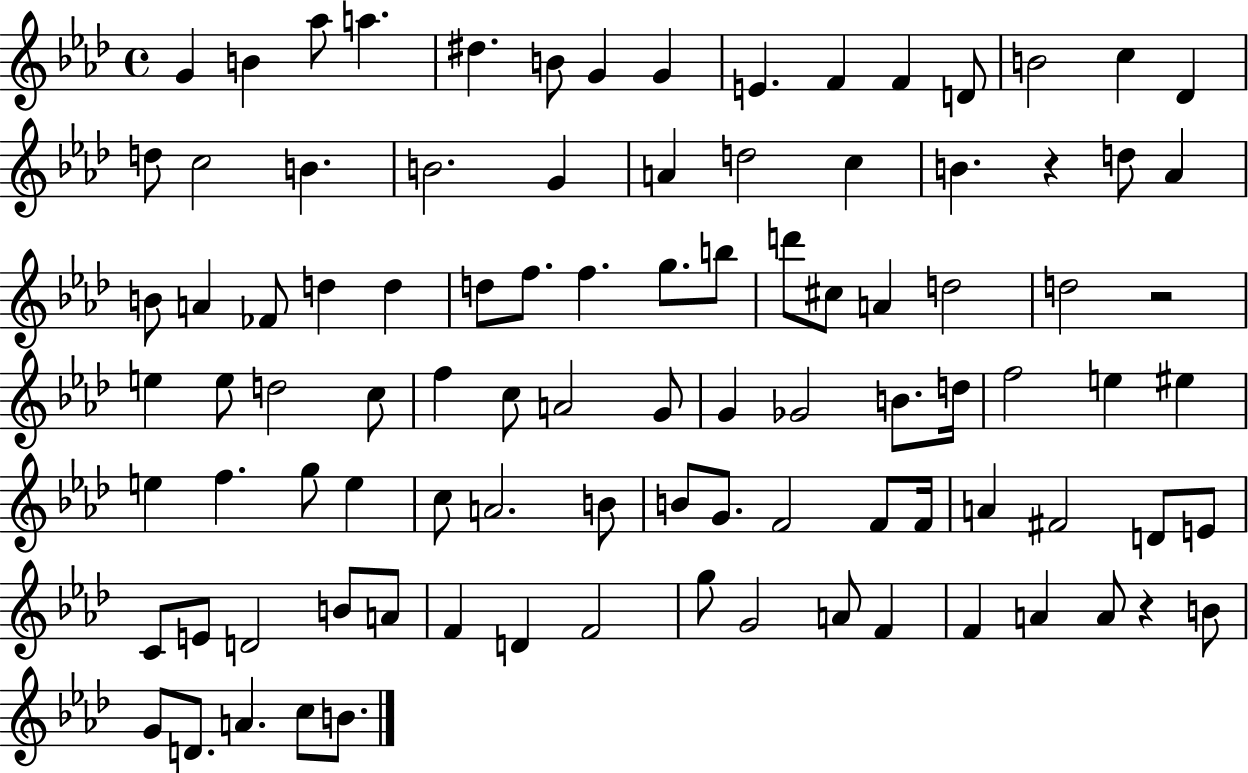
X:1
T:
M:C
L:1/8
K:Ab
G2 =B2 a =a3 | ^d3 =B G2 G2 | =E3 F2 F2 =D | =B4 c2 D2 |
=d c4 =B3 | =B6 G2 | =A2 =d4 c2 | =B3 z2 =d A2 |
=B =A2 _F =d2 =d2 | =d f3/2 f3 g3/2 =b | =d' ^c =A2 =d4 | =d4 z4 |
=e2 =e =d4 c | f2 c =A4 G | G2 _G4 =B3/2 =d/2 | f4 =e2 ^e2 |
=e2 f3 g =e2 | c =A6 =B | =B G3/2 F4 F F/2 | =A2 ^F4 =D =E |
C =E =D4 =B =A | F2 =D2 F4 | g G4 =A F2 | F2 =A2 =A z2 =B |
G =D3/2 =A3 c =B3/2 |]